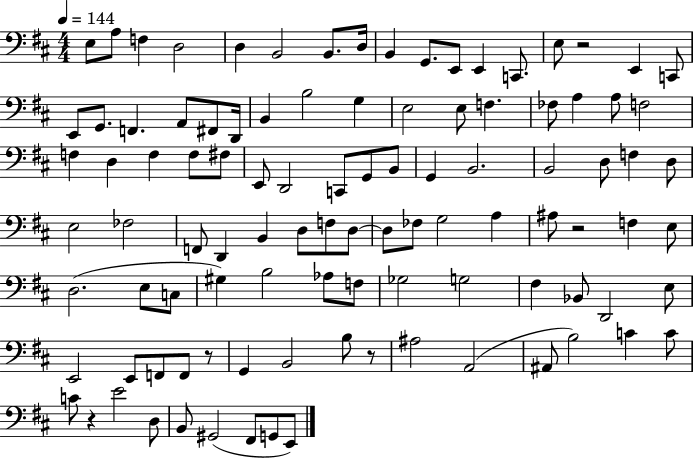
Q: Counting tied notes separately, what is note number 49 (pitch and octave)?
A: E3